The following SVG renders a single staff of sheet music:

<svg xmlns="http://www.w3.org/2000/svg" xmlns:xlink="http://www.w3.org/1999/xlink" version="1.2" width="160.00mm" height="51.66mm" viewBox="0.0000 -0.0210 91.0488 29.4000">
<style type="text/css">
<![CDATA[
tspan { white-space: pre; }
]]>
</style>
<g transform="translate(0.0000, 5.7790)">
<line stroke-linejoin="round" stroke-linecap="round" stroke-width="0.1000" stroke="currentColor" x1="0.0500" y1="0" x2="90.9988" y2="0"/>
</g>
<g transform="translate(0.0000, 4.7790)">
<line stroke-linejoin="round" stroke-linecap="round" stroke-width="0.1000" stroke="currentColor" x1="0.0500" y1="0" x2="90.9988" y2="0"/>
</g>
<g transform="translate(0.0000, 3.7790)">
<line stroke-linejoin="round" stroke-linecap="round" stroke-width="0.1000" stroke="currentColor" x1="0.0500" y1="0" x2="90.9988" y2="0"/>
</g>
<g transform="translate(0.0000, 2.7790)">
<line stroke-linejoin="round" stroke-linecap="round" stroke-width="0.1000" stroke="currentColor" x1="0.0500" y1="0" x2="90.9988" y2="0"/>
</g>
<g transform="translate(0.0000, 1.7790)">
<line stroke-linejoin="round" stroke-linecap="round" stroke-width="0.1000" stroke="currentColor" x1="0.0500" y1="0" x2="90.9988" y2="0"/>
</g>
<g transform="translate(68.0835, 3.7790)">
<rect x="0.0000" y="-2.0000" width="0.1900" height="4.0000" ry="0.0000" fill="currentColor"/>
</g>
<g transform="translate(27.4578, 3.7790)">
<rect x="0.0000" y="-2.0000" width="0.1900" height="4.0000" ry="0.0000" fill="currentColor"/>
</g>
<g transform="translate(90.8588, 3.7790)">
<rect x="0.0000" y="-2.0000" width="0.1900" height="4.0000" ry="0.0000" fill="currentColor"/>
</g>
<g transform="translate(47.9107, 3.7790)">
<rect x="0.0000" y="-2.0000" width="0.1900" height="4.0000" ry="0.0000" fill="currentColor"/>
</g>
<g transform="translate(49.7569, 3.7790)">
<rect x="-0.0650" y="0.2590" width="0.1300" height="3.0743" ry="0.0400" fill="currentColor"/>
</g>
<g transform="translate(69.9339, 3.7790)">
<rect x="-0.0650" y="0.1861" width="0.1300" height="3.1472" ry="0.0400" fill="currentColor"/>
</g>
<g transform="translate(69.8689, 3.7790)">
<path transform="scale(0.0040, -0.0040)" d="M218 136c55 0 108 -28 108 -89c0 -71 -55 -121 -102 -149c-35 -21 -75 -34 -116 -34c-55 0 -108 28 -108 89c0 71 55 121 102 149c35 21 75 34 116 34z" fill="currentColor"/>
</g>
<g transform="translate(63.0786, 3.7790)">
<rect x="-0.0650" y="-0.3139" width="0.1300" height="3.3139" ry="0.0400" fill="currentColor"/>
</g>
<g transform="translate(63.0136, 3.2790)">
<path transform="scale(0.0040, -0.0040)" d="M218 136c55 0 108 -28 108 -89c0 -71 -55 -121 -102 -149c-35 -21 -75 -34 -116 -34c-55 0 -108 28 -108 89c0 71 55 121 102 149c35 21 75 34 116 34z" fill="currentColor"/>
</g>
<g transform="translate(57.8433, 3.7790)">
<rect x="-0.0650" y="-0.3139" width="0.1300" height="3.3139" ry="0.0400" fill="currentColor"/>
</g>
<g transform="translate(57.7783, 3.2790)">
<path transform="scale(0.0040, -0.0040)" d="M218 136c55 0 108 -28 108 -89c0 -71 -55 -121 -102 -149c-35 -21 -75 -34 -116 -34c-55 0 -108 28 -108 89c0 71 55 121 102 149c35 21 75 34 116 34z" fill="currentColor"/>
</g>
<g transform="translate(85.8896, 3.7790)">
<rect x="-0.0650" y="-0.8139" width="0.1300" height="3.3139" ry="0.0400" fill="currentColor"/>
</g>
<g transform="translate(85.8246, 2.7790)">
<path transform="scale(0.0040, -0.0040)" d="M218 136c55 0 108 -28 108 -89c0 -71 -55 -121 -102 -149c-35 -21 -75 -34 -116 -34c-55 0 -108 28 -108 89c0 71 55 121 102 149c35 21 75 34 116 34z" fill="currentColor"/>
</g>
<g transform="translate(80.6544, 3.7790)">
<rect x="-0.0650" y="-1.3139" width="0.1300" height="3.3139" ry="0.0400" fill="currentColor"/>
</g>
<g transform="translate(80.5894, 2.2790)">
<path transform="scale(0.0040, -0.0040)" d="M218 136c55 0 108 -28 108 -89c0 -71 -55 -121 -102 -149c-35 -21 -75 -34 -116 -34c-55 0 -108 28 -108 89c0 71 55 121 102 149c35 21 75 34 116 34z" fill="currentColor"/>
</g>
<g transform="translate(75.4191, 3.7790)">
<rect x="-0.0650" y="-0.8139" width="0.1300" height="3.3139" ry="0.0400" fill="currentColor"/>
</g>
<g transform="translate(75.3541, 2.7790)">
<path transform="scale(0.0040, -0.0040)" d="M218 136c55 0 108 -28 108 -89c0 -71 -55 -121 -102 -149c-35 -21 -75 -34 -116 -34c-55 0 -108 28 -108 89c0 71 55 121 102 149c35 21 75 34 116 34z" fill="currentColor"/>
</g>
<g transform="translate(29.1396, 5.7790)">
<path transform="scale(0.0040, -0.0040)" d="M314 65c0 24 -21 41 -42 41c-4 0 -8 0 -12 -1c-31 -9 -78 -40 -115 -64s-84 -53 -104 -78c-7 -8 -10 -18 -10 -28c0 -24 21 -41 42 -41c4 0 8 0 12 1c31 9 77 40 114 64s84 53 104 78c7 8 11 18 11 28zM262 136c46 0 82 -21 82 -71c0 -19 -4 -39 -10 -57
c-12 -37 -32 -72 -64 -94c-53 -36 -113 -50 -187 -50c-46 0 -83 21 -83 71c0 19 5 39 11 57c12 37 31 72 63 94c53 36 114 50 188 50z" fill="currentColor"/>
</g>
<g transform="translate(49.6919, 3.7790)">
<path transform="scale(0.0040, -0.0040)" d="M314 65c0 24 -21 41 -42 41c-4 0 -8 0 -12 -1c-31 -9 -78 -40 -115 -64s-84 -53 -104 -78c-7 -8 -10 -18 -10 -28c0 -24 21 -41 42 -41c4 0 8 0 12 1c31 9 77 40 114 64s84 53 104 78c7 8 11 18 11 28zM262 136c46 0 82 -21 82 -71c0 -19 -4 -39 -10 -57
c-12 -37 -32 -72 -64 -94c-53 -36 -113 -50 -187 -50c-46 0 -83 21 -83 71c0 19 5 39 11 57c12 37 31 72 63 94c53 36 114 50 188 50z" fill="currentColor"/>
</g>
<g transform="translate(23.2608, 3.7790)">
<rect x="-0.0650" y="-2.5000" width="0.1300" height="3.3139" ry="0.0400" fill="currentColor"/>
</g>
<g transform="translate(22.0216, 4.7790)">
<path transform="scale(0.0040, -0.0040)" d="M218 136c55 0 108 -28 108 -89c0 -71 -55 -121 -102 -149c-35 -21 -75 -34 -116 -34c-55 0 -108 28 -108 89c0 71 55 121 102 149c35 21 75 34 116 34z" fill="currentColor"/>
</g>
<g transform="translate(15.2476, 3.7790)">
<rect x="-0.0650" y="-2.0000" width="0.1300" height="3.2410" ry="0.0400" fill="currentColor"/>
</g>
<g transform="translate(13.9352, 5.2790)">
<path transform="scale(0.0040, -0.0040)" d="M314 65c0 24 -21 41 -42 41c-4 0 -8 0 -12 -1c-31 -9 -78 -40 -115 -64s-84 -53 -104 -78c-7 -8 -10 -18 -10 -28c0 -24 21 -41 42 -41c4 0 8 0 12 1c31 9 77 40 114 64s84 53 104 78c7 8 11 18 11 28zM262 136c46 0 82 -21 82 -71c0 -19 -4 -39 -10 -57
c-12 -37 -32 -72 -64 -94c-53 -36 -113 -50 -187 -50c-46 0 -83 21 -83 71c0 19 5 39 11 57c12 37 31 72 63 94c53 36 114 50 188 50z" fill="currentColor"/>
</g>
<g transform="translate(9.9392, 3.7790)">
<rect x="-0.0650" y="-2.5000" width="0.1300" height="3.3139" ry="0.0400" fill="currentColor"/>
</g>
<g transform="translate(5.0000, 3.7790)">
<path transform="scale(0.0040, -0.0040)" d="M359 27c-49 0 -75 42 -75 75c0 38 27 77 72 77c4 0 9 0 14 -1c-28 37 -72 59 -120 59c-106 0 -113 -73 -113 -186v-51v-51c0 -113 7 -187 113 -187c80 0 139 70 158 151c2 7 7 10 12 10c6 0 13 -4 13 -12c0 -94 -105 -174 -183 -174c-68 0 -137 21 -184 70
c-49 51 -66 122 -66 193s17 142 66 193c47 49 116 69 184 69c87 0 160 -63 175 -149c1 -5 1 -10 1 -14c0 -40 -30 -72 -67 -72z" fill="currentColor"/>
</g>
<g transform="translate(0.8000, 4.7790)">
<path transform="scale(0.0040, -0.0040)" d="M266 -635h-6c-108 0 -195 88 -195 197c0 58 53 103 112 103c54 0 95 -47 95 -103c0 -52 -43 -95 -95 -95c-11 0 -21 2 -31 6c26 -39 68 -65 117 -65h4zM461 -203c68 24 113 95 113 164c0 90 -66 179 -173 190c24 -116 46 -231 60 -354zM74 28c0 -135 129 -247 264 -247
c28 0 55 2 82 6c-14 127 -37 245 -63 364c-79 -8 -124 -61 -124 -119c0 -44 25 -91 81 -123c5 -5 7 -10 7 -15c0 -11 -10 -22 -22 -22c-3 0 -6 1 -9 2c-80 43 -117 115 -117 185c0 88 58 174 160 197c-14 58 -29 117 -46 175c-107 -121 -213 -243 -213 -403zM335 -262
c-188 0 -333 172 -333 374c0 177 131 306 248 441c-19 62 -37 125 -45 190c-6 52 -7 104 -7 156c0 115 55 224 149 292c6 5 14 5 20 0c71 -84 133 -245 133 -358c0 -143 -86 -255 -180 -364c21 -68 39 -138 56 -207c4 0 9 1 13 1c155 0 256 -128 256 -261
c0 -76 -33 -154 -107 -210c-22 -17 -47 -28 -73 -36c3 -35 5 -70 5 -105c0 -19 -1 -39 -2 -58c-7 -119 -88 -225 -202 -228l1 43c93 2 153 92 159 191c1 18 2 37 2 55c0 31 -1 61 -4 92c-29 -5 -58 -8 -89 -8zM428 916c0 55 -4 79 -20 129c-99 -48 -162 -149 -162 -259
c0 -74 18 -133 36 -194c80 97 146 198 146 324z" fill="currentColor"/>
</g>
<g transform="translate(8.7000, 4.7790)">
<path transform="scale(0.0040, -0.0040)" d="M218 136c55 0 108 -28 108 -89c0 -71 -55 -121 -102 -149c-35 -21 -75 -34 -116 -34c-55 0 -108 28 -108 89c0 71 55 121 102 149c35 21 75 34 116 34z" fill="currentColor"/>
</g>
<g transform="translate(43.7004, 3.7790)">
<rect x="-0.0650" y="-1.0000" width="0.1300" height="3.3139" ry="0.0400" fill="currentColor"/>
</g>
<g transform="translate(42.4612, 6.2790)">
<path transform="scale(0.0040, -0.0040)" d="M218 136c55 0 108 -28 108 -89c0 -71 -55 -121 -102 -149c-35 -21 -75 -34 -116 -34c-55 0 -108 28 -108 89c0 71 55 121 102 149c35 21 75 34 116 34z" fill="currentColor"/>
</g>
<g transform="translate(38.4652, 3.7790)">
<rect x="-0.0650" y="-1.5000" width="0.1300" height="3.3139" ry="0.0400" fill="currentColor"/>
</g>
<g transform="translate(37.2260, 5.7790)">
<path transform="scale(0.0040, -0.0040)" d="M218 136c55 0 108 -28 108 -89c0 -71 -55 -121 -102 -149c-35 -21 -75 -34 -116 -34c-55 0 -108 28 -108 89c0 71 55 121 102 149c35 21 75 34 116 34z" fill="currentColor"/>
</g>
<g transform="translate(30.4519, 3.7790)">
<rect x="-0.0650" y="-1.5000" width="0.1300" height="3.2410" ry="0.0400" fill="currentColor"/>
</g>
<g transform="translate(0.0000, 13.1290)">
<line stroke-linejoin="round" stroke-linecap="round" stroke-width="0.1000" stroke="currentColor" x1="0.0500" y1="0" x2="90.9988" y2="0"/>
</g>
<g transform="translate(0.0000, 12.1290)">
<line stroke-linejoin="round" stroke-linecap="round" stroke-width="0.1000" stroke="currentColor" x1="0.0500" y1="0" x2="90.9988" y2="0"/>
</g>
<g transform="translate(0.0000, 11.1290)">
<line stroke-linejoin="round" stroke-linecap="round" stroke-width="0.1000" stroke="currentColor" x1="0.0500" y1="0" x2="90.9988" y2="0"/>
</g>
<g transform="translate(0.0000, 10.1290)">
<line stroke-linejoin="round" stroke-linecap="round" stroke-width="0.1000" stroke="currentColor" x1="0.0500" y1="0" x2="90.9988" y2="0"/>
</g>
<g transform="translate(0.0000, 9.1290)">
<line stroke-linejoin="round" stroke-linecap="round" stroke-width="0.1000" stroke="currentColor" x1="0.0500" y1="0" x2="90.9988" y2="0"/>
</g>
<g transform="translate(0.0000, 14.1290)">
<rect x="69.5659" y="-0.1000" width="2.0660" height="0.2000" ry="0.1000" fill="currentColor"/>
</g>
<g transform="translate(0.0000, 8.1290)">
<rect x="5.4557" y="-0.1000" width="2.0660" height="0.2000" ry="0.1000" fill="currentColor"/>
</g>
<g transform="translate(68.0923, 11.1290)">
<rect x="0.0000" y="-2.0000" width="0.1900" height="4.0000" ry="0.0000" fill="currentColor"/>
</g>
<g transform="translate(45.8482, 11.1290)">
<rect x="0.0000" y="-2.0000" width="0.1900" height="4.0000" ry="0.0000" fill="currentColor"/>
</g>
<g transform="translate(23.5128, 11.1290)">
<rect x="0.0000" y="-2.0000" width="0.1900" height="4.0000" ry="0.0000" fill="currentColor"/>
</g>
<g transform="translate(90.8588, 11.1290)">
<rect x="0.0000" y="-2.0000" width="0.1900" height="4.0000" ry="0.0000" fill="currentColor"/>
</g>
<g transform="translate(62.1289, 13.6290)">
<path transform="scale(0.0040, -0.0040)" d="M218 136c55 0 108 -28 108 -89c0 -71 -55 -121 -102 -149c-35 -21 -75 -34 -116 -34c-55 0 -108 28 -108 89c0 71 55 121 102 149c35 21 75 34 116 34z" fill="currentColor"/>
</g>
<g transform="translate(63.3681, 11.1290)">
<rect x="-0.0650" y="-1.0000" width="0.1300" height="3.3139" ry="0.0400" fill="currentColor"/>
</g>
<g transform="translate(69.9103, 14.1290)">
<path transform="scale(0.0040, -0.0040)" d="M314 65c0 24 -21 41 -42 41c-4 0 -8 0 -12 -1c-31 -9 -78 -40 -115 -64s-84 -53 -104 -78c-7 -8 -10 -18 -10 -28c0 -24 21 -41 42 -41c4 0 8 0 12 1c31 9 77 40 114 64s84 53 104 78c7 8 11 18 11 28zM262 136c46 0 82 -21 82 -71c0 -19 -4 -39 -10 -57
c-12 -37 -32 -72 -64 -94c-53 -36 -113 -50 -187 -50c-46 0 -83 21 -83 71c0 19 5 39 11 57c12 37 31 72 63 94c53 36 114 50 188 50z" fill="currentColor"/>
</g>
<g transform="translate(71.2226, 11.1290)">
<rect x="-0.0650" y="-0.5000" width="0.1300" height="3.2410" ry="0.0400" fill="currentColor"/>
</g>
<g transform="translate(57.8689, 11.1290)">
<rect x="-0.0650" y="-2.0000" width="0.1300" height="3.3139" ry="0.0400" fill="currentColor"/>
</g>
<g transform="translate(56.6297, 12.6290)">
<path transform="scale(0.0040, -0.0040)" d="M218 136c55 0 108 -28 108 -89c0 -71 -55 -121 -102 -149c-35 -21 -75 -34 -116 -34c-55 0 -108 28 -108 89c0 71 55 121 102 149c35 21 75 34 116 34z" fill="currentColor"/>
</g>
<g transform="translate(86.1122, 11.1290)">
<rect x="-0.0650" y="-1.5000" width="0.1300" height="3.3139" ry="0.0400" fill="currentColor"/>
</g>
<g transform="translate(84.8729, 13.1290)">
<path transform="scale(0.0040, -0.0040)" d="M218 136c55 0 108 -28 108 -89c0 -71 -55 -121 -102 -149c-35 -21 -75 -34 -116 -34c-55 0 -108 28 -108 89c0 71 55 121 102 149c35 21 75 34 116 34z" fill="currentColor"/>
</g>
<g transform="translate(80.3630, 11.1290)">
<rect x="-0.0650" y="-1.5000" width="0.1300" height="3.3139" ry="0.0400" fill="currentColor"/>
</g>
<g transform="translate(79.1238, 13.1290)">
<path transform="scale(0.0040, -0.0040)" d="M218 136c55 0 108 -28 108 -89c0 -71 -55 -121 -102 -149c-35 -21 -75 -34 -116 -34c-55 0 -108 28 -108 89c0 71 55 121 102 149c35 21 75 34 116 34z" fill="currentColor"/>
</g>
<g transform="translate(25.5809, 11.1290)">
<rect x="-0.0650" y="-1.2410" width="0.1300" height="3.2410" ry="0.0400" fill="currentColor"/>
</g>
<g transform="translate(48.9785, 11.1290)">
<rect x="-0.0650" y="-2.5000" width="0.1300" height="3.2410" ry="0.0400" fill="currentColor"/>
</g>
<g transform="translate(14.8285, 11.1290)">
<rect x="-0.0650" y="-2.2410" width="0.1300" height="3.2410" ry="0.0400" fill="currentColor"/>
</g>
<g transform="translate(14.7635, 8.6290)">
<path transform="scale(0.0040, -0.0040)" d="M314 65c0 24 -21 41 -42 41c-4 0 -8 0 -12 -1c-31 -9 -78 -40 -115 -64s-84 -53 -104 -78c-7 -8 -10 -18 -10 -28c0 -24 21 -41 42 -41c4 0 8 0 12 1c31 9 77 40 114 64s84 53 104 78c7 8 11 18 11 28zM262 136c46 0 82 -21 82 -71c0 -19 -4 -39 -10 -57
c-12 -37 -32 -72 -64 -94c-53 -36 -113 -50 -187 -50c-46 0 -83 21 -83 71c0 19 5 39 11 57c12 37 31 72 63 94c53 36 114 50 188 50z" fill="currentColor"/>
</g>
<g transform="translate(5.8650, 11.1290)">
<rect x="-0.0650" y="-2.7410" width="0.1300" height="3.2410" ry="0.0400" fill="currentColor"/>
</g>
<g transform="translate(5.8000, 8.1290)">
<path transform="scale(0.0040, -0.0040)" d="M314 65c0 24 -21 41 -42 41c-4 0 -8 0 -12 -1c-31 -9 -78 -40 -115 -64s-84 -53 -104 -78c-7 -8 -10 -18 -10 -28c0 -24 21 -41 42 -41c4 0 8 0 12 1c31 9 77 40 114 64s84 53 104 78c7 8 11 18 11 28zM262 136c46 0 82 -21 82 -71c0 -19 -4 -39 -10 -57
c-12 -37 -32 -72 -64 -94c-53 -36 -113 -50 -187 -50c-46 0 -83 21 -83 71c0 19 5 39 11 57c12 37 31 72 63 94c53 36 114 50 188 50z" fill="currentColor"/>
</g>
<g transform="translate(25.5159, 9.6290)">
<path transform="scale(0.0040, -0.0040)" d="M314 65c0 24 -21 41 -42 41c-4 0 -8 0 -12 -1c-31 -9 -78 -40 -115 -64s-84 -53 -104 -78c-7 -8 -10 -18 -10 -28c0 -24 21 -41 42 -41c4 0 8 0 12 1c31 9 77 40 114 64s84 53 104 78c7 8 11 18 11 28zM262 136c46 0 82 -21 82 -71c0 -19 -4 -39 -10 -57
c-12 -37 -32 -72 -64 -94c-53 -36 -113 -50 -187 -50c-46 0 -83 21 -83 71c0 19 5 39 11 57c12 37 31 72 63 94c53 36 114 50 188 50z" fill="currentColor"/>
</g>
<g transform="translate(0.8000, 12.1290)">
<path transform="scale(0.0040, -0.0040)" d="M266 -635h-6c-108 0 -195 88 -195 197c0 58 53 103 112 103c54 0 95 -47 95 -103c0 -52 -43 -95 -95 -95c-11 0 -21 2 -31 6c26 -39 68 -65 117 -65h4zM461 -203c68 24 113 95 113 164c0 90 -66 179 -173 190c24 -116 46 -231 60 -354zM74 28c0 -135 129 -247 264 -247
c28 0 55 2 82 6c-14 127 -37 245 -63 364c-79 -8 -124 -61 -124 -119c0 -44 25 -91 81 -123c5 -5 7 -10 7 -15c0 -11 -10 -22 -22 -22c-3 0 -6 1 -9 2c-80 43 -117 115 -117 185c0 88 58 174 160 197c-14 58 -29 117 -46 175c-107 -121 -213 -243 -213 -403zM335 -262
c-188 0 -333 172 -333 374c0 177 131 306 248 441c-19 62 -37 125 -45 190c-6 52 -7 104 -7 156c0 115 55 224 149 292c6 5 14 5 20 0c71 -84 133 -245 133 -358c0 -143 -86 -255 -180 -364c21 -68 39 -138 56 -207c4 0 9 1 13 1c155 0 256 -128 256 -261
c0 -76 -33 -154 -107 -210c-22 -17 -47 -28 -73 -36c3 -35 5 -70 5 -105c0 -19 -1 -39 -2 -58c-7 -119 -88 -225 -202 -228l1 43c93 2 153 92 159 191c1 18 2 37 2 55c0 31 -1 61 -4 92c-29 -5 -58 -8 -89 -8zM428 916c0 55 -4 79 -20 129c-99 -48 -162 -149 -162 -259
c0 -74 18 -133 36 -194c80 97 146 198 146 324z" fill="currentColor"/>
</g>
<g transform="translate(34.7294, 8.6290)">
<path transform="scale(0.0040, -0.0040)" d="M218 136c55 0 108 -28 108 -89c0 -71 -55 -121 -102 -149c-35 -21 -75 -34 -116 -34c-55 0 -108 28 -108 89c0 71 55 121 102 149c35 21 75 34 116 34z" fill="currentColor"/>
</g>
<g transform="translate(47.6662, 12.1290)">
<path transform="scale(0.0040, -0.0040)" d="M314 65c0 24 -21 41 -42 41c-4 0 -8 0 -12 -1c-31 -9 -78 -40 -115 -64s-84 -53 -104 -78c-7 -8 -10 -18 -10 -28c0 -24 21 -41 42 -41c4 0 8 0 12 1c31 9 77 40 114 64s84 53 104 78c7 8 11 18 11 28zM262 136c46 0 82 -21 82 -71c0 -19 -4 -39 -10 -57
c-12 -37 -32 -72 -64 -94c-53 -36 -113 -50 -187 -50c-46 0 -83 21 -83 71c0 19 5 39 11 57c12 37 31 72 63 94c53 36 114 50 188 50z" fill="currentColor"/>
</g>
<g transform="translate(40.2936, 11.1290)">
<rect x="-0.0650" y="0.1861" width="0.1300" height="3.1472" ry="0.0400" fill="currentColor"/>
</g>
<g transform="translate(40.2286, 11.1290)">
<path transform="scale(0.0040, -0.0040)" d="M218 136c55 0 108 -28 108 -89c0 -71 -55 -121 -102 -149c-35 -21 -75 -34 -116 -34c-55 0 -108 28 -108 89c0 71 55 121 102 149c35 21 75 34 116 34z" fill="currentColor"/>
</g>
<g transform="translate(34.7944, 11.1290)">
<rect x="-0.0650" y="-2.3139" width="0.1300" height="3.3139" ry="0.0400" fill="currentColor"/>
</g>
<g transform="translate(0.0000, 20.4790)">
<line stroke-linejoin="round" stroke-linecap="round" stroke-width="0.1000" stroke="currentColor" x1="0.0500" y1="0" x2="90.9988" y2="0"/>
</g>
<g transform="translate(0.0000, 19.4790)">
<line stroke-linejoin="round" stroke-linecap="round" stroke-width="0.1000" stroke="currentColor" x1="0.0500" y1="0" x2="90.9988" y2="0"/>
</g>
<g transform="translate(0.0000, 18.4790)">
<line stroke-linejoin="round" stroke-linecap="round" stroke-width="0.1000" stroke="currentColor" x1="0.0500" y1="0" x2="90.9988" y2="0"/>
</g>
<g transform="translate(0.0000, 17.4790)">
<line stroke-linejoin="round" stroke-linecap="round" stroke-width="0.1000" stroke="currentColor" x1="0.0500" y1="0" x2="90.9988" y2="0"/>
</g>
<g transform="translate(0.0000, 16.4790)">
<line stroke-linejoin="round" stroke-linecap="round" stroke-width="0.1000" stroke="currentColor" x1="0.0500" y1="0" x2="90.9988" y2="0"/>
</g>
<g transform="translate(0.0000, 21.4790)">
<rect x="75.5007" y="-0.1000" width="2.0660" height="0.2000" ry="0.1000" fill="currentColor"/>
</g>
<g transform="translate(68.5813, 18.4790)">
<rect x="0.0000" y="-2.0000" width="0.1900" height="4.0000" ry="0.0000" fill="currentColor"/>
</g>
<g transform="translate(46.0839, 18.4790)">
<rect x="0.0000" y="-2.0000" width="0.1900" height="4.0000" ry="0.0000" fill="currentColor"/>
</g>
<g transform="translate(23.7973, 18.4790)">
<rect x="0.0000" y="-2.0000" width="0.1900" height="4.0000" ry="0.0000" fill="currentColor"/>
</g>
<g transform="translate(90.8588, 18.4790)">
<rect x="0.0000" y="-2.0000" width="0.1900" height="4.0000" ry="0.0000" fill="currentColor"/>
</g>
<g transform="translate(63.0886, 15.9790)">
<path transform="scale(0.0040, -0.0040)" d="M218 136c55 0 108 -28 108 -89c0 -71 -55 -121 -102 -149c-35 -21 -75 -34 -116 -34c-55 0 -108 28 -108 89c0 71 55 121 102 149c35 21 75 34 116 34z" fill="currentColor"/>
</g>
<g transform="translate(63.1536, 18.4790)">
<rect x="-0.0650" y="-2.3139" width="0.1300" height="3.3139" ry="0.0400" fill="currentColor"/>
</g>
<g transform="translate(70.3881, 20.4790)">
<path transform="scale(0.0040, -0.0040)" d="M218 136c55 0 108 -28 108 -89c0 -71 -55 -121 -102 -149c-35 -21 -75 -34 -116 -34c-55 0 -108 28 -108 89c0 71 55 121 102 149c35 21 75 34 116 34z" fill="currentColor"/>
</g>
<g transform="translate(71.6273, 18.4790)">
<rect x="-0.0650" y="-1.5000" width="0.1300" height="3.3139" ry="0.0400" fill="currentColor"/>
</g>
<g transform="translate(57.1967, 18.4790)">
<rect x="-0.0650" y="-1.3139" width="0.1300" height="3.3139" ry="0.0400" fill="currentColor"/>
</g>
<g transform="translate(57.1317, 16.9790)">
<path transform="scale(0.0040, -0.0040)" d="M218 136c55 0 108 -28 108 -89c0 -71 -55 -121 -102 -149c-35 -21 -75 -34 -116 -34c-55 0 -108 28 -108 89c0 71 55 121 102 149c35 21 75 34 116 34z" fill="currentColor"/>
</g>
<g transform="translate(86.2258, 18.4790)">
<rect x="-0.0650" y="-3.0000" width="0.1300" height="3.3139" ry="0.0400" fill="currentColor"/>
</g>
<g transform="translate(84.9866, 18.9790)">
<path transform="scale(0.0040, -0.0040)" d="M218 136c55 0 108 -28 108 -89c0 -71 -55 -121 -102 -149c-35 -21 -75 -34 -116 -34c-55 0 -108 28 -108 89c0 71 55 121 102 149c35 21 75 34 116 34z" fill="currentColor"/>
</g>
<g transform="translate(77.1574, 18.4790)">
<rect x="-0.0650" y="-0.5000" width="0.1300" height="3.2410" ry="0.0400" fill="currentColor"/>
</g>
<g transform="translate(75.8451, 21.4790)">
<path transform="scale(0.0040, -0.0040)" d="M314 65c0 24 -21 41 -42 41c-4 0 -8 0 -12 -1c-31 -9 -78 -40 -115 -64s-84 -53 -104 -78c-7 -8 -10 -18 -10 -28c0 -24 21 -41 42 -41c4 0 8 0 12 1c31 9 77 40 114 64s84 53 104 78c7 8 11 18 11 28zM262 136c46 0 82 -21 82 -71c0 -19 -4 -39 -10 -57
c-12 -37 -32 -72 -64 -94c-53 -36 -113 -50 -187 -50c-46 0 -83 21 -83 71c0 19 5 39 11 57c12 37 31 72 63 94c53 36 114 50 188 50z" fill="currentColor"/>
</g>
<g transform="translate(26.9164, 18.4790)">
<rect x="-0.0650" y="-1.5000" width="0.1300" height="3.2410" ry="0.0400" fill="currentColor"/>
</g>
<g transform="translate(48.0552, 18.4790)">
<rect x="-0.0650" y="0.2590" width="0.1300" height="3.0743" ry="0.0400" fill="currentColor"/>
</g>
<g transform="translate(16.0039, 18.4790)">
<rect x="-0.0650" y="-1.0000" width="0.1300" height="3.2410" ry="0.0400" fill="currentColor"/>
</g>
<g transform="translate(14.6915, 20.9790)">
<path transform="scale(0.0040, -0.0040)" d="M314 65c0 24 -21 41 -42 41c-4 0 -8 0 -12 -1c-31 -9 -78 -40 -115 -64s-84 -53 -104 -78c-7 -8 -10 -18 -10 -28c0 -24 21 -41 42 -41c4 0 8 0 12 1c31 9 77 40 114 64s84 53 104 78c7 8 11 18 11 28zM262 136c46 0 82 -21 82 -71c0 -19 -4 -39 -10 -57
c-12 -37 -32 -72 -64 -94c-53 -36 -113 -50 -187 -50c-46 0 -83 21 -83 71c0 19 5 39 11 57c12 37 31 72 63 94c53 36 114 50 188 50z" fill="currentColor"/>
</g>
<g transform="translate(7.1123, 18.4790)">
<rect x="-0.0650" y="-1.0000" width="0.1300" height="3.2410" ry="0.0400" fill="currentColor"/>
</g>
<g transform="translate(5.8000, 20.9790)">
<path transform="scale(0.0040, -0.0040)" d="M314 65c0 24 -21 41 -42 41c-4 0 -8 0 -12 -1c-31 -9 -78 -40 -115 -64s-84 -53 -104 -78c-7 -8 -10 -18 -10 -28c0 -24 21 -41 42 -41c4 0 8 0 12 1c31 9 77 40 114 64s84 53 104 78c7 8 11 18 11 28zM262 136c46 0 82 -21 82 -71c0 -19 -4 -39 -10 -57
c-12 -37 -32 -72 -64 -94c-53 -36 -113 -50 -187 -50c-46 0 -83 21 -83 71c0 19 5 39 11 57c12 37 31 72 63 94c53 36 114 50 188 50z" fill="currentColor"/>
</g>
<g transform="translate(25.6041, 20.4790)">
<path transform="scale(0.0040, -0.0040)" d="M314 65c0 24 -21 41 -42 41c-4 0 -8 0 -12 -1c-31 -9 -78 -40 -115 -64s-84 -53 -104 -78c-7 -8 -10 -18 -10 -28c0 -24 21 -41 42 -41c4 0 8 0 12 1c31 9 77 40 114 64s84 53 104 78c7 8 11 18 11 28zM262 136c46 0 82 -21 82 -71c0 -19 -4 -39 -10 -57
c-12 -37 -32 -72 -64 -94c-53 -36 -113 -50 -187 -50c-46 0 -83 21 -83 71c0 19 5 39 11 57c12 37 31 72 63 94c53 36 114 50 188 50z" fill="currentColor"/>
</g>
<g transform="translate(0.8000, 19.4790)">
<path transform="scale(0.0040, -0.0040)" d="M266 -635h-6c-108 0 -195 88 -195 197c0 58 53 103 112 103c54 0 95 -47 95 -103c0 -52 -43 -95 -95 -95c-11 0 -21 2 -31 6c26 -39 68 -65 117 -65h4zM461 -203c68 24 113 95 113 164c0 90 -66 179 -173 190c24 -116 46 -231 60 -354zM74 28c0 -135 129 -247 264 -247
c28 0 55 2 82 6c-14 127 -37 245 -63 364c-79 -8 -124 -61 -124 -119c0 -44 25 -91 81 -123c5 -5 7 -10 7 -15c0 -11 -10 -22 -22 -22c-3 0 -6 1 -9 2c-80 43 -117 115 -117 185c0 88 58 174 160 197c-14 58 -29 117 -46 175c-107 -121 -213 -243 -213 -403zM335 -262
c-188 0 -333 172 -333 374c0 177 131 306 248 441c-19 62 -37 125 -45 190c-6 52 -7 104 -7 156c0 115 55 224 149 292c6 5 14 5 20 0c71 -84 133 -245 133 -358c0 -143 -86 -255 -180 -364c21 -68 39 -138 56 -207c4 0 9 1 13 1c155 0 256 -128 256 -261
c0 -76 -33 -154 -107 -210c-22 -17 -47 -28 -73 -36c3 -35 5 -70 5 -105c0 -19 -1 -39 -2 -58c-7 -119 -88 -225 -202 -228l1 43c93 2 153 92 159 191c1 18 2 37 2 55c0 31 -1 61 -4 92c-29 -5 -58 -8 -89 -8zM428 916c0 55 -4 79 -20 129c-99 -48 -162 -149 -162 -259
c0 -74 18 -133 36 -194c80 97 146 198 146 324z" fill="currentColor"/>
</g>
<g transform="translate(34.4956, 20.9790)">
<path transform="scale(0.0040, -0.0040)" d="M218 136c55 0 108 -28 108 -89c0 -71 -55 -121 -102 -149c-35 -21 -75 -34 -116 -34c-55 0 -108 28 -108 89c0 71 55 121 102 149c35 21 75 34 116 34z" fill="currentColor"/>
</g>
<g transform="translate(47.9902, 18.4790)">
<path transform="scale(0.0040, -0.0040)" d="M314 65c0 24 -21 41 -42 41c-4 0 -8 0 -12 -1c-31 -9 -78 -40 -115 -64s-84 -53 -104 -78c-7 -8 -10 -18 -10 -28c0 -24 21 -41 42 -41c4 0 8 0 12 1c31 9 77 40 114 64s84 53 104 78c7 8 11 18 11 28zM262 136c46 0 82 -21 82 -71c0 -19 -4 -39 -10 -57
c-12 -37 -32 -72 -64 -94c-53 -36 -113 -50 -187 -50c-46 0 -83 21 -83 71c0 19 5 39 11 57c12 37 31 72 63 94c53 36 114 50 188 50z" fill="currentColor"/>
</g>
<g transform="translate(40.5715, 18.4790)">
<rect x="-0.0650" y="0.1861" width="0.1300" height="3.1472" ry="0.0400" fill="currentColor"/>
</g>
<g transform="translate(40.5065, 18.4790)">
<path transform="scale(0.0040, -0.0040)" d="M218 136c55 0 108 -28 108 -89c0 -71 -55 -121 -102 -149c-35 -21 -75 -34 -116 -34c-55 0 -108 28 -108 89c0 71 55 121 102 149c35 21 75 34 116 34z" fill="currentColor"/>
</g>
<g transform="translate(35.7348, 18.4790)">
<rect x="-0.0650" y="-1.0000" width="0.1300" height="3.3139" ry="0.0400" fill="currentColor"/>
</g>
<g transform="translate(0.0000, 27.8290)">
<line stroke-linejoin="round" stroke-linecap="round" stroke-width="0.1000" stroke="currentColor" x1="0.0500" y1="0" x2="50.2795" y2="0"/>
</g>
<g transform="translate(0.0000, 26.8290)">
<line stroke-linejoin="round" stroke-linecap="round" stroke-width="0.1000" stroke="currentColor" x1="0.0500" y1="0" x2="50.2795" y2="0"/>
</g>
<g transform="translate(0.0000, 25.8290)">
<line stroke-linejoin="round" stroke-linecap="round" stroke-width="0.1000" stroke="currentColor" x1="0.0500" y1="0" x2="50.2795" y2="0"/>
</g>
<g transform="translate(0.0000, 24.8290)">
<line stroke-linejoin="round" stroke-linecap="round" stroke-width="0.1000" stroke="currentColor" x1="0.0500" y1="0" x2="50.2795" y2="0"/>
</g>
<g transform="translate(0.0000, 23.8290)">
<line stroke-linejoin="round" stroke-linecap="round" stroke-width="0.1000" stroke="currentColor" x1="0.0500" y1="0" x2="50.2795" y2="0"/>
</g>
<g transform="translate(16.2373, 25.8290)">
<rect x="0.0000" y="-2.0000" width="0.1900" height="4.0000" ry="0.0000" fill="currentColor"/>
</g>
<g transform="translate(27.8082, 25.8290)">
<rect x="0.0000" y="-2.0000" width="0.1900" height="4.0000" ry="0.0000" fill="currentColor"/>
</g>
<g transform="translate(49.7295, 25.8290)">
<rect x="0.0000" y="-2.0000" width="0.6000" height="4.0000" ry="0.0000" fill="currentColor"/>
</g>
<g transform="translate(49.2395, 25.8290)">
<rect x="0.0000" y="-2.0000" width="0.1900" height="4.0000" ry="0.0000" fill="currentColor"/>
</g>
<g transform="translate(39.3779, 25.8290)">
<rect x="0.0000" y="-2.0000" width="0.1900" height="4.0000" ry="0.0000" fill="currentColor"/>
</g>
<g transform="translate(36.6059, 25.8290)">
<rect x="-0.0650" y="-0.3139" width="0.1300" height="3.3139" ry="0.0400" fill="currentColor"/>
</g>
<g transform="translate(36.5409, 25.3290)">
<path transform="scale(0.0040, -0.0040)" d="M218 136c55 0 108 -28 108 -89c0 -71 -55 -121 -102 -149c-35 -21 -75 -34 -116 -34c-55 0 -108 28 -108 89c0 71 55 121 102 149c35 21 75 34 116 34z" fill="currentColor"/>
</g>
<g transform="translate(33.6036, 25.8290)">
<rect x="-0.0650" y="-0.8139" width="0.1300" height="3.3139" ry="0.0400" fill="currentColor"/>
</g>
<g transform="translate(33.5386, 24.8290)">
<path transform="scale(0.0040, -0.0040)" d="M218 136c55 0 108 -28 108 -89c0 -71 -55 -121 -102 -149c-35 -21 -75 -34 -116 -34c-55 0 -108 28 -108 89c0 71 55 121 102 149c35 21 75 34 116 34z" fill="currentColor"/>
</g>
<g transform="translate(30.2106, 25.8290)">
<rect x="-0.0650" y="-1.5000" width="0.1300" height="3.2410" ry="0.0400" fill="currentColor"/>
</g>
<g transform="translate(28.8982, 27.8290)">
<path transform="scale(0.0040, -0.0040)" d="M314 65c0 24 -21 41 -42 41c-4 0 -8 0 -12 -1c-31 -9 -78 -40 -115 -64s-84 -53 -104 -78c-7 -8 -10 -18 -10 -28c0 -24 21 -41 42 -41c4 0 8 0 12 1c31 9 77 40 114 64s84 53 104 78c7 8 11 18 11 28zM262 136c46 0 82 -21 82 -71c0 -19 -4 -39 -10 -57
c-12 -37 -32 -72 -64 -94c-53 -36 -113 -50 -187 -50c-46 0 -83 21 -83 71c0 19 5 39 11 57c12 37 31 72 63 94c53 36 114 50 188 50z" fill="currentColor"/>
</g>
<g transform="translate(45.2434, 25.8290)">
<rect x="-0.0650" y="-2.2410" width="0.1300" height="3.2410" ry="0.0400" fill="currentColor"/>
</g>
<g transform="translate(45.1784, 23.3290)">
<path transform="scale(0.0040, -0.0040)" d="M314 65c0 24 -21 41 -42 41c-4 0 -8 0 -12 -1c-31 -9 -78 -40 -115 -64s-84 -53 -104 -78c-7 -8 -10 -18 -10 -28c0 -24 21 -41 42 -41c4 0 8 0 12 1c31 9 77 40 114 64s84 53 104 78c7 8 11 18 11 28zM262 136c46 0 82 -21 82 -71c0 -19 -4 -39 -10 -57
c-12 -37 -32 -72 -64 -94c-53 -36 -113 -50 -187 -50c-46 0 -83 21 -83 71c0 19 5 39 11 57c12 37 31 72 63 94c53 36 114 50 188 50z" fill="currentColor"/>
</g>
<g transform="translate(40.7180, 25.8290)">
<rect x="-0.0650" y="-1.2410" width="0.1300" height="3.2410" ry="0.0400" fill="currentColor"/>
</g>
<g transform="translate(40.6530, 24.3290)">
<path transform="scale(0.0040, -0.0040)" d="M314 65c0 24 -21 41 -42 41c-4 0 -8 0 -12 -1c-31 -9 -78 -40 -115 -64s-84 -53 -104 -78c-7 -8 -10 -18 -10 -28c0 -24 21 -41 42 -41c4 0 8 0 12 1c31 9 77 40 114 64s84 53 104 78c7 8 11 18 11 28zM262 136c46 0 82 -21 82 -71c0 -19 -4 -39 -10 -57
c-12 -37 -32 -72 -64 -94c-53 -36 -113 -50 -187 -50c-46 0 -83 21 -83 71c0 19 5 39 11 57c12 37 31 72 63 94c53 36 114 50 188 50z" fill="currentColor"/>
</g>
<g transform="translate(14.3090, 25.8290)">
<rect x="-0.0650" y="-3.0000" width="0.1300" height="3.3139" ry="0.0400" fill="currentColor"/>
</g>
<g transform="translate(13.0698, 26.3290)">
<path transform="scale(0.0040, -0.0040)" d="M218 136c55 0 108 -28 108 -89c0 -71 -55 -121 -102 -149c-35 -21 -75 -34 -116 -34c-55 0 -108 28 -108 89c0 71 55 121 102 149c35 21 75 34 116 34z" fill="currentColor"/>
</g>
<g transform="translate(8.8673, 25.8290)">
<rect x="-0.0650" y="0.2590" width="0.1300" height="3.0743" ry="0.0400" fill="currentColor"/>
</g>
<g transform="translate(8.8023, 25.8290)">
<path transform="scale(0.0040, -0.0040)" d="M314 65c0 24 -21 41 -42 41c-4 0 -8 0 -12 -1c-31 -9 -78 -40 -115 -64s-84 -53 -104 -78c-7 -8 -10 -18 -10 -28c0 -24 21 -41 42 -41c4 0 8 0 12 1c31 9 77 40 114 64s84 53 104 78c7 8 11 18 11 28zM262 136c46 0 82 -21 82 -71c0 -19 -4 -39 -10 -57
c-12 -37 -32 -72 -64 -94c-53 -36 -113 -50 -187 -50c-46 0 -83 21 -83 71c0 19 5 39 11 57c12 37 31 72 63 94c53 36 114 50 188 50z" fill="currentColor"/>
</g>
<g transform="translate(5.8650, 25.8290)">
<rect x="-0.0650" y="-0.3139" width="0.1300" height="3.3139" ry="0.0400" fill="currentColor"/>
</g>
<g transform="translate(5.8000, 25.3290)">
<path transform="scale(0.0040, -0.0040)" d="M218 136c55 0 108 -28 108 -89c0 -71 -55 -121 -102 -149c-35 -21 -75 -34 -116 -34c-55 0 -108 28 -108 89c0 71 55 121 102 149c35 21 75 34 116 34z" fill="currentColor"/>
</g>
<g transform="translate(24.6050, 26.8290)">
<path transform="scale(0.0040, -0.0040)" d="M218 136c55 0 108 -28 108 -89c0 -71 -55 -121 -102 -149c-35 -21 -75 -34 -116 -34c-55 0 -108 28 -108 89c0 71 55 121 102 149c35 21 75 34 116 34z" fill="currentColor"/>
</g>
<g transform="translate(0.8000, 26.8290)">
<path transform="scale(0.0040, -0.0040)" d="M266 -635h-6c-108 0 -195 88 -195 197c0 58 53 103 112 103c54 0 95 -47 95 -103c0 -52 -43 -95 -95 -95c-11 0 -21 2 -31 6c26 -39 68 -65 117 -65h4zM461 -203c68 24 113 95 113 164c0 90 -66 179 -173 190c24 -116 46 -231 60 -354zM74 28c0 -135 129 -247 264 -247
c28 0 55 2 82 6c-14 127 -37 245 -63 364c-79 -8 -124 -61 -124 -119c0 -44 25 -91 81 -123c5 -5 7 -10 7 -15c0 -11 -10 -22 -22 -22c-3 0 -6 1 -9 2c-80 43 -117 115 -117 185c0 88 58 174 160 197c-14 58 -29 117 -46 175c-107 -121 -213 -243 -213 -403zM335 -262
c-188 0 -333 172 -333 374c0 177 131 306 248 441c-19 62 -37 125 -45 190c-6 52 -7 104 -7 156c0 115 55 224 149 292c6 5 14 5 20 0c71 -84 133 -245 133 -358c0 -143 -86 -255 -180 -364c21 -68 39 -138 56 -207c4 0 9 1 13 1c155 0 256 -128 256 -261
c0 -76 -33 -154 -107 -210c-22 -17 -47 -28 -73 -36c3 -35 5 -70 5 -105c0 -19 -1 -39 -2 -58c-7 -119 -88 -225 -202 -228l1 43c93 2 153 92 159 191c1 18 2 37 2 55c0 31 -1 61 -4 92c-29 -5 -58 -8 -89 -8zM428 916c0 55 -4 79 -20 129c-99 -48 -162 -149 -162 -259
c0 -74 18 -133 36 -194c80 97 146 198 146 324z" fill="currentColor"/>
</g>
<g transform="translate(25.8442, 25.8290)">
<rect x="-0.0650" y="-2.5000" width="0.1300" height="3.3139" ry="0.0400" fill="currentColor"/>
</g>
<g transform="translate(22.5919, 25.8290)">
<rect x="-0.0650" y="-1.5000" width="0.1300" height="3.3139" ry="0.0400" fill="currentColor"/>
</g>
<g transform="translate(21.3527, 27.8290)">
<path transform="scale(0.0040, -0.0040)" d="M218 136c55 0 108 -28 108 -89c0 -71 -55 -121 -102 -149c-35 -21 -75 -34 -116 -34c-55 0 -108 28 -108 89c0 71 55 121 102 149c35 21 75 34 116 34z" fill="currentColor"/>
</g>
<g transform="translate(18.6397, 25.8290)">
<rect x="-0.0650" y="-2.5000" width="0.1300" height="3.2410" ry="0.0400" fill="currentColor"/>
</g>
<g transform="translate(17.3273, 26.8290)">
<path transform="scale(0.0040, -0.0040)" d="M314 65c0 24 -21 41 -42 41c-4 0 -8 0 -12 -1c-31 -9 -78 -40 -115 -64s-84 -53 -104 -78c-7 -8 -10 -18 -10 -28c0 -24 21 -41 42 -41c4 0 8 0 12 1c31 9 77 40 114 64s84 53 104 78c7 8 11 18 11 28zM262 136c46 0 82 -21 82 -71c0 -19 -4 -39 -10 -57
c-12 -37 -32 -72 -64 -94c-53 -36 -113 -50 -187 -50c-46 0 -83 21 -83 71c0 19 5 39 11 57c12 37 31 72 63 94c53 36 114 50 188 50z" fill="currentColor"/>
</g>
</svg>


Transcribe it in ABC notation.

X:1
T:
M:C
L:1/8
K:C
G2 F4 G2 | E4 E2 D2 | B4 c2 c2 | B2 d2 e2 d2 |
a4 g4 | e4 g2 B2 | G4 F2 D2 | C4 E2 E2 |
D4 D4 | E4 D2 B2 | B4 e2 g2 | E2 C4 A2 |
c2 B4 A2 | G4 E2 G2 | E4 d2 c2 | e4 g4 |]